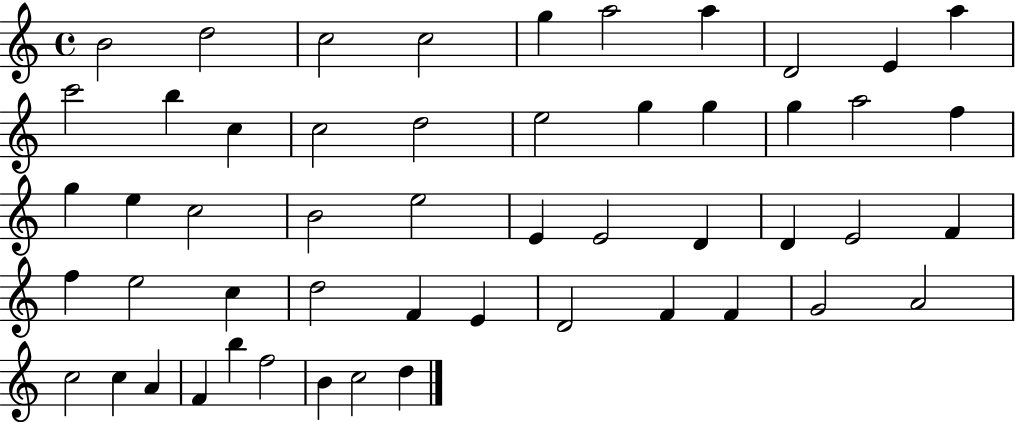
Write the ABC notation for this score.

X:1
T:
M:C
L:1/8
K:C
B4 d4 | c4 c4 | g2 a4 a2 | D4 E2 a2 |
c'4 b2 c2 | c4 d4 | e4 g2 g2 | g2 a4 f2 |
g2 e2 c4 | B4 e4 | E2 E4 D2 | D2 E4 F2 |
f2 e4 c2 | d4 F2 E2 | D4 F2 F2 | G4 A4 |
c4 c2 A2 | F2 b2 f4 | B2 c4 d2 |]